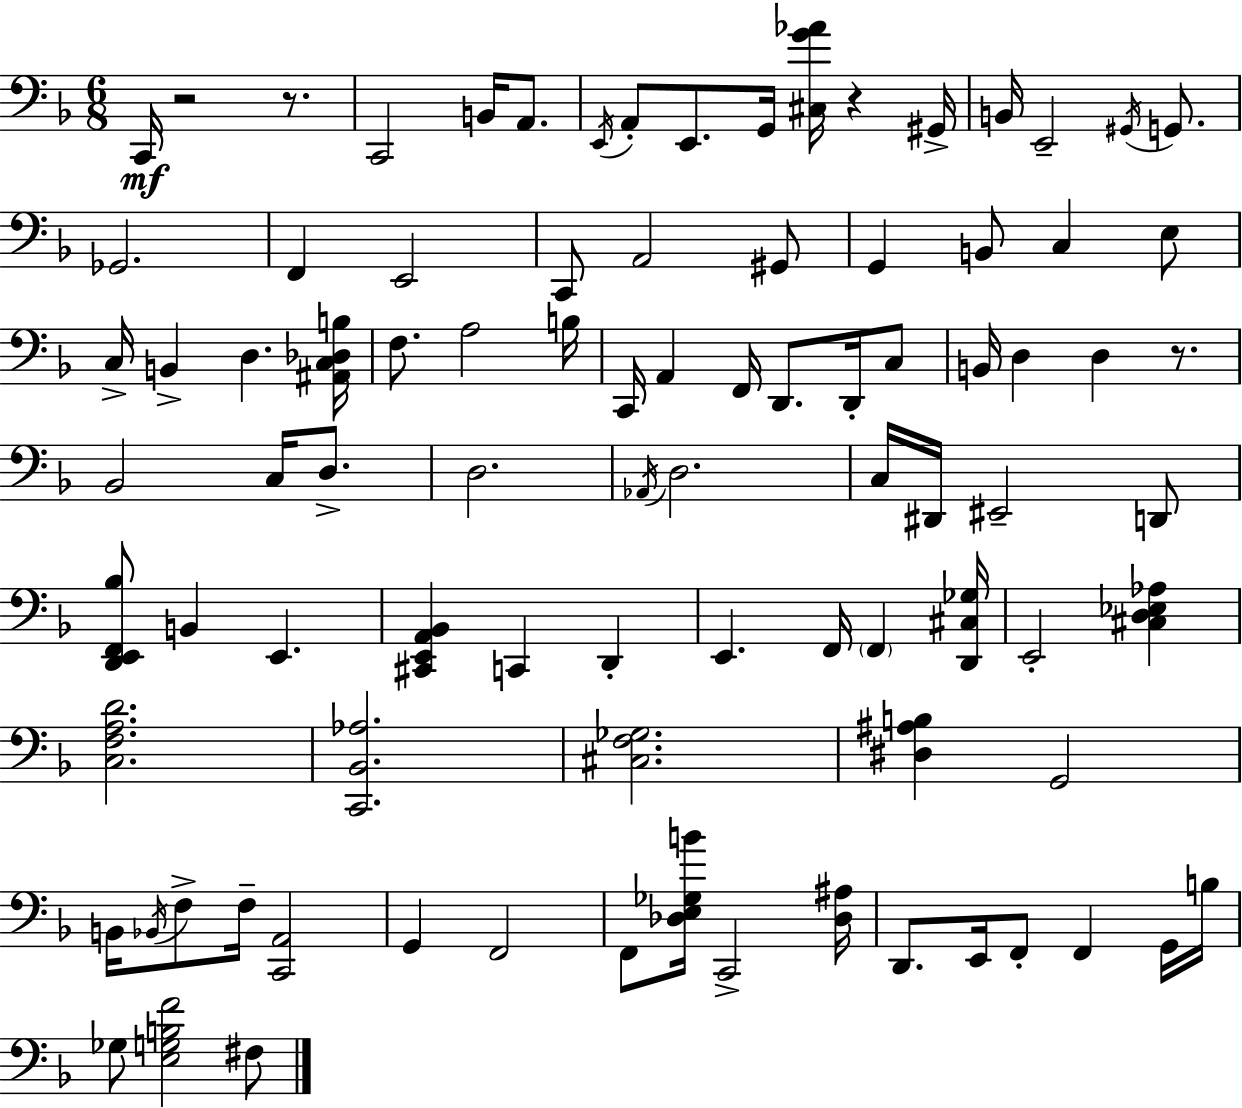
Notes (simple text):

C2/s R/h R/e. C2/h B2/s A2/e. {E2/s} A2/e E2/e. G2/s [C#3,G4,Ab4]/s R/q G#2/s B2/s E2/h {G#2/s} G2/e. Gb2/h. F2/q E2/h C2/e A2/h G#2/e G2/q B2/e C3/q E3/e C3/s B2/q D3/q. [A#2,C3,Db3,B3]/s F3/e. A3/h B3/s C2/s A2/q F2/s D2/e. D2/s C3/e B2/s D3/q D3/q R/e. Bb2/h C3/s D3/e. D3/h. {Ab2/s} D3/h. C3/s D#2/s E#2/h D2/e [D2,E2,F2,Bb3]/e B2/q E2/q. [C#2,E2,A2,Bb2]/q C2/q D2/q E2/q. F2/s F2/q [D2,C#3,Gb3]/s E2/h [C#3,D3,Eb3,Ab3]/q [C3,F3,A3,D4]/h. [C2,Bb2,Ab3]/h. [C#3,F3,Gb3]/h. [D#3,A#3,B3]/q G2/h B2/s {Bb2/s} F3/e F3/s [C2,A2]/h G2/q F2/h F2/e [Db3,E3,Gb3,B4]/s C2/h [Db3,A#3]/s D2/e. E2/s F2/e F2/q G2/s B3/s Gb3/e [E3,G3,B3,F4]/h F#3/e